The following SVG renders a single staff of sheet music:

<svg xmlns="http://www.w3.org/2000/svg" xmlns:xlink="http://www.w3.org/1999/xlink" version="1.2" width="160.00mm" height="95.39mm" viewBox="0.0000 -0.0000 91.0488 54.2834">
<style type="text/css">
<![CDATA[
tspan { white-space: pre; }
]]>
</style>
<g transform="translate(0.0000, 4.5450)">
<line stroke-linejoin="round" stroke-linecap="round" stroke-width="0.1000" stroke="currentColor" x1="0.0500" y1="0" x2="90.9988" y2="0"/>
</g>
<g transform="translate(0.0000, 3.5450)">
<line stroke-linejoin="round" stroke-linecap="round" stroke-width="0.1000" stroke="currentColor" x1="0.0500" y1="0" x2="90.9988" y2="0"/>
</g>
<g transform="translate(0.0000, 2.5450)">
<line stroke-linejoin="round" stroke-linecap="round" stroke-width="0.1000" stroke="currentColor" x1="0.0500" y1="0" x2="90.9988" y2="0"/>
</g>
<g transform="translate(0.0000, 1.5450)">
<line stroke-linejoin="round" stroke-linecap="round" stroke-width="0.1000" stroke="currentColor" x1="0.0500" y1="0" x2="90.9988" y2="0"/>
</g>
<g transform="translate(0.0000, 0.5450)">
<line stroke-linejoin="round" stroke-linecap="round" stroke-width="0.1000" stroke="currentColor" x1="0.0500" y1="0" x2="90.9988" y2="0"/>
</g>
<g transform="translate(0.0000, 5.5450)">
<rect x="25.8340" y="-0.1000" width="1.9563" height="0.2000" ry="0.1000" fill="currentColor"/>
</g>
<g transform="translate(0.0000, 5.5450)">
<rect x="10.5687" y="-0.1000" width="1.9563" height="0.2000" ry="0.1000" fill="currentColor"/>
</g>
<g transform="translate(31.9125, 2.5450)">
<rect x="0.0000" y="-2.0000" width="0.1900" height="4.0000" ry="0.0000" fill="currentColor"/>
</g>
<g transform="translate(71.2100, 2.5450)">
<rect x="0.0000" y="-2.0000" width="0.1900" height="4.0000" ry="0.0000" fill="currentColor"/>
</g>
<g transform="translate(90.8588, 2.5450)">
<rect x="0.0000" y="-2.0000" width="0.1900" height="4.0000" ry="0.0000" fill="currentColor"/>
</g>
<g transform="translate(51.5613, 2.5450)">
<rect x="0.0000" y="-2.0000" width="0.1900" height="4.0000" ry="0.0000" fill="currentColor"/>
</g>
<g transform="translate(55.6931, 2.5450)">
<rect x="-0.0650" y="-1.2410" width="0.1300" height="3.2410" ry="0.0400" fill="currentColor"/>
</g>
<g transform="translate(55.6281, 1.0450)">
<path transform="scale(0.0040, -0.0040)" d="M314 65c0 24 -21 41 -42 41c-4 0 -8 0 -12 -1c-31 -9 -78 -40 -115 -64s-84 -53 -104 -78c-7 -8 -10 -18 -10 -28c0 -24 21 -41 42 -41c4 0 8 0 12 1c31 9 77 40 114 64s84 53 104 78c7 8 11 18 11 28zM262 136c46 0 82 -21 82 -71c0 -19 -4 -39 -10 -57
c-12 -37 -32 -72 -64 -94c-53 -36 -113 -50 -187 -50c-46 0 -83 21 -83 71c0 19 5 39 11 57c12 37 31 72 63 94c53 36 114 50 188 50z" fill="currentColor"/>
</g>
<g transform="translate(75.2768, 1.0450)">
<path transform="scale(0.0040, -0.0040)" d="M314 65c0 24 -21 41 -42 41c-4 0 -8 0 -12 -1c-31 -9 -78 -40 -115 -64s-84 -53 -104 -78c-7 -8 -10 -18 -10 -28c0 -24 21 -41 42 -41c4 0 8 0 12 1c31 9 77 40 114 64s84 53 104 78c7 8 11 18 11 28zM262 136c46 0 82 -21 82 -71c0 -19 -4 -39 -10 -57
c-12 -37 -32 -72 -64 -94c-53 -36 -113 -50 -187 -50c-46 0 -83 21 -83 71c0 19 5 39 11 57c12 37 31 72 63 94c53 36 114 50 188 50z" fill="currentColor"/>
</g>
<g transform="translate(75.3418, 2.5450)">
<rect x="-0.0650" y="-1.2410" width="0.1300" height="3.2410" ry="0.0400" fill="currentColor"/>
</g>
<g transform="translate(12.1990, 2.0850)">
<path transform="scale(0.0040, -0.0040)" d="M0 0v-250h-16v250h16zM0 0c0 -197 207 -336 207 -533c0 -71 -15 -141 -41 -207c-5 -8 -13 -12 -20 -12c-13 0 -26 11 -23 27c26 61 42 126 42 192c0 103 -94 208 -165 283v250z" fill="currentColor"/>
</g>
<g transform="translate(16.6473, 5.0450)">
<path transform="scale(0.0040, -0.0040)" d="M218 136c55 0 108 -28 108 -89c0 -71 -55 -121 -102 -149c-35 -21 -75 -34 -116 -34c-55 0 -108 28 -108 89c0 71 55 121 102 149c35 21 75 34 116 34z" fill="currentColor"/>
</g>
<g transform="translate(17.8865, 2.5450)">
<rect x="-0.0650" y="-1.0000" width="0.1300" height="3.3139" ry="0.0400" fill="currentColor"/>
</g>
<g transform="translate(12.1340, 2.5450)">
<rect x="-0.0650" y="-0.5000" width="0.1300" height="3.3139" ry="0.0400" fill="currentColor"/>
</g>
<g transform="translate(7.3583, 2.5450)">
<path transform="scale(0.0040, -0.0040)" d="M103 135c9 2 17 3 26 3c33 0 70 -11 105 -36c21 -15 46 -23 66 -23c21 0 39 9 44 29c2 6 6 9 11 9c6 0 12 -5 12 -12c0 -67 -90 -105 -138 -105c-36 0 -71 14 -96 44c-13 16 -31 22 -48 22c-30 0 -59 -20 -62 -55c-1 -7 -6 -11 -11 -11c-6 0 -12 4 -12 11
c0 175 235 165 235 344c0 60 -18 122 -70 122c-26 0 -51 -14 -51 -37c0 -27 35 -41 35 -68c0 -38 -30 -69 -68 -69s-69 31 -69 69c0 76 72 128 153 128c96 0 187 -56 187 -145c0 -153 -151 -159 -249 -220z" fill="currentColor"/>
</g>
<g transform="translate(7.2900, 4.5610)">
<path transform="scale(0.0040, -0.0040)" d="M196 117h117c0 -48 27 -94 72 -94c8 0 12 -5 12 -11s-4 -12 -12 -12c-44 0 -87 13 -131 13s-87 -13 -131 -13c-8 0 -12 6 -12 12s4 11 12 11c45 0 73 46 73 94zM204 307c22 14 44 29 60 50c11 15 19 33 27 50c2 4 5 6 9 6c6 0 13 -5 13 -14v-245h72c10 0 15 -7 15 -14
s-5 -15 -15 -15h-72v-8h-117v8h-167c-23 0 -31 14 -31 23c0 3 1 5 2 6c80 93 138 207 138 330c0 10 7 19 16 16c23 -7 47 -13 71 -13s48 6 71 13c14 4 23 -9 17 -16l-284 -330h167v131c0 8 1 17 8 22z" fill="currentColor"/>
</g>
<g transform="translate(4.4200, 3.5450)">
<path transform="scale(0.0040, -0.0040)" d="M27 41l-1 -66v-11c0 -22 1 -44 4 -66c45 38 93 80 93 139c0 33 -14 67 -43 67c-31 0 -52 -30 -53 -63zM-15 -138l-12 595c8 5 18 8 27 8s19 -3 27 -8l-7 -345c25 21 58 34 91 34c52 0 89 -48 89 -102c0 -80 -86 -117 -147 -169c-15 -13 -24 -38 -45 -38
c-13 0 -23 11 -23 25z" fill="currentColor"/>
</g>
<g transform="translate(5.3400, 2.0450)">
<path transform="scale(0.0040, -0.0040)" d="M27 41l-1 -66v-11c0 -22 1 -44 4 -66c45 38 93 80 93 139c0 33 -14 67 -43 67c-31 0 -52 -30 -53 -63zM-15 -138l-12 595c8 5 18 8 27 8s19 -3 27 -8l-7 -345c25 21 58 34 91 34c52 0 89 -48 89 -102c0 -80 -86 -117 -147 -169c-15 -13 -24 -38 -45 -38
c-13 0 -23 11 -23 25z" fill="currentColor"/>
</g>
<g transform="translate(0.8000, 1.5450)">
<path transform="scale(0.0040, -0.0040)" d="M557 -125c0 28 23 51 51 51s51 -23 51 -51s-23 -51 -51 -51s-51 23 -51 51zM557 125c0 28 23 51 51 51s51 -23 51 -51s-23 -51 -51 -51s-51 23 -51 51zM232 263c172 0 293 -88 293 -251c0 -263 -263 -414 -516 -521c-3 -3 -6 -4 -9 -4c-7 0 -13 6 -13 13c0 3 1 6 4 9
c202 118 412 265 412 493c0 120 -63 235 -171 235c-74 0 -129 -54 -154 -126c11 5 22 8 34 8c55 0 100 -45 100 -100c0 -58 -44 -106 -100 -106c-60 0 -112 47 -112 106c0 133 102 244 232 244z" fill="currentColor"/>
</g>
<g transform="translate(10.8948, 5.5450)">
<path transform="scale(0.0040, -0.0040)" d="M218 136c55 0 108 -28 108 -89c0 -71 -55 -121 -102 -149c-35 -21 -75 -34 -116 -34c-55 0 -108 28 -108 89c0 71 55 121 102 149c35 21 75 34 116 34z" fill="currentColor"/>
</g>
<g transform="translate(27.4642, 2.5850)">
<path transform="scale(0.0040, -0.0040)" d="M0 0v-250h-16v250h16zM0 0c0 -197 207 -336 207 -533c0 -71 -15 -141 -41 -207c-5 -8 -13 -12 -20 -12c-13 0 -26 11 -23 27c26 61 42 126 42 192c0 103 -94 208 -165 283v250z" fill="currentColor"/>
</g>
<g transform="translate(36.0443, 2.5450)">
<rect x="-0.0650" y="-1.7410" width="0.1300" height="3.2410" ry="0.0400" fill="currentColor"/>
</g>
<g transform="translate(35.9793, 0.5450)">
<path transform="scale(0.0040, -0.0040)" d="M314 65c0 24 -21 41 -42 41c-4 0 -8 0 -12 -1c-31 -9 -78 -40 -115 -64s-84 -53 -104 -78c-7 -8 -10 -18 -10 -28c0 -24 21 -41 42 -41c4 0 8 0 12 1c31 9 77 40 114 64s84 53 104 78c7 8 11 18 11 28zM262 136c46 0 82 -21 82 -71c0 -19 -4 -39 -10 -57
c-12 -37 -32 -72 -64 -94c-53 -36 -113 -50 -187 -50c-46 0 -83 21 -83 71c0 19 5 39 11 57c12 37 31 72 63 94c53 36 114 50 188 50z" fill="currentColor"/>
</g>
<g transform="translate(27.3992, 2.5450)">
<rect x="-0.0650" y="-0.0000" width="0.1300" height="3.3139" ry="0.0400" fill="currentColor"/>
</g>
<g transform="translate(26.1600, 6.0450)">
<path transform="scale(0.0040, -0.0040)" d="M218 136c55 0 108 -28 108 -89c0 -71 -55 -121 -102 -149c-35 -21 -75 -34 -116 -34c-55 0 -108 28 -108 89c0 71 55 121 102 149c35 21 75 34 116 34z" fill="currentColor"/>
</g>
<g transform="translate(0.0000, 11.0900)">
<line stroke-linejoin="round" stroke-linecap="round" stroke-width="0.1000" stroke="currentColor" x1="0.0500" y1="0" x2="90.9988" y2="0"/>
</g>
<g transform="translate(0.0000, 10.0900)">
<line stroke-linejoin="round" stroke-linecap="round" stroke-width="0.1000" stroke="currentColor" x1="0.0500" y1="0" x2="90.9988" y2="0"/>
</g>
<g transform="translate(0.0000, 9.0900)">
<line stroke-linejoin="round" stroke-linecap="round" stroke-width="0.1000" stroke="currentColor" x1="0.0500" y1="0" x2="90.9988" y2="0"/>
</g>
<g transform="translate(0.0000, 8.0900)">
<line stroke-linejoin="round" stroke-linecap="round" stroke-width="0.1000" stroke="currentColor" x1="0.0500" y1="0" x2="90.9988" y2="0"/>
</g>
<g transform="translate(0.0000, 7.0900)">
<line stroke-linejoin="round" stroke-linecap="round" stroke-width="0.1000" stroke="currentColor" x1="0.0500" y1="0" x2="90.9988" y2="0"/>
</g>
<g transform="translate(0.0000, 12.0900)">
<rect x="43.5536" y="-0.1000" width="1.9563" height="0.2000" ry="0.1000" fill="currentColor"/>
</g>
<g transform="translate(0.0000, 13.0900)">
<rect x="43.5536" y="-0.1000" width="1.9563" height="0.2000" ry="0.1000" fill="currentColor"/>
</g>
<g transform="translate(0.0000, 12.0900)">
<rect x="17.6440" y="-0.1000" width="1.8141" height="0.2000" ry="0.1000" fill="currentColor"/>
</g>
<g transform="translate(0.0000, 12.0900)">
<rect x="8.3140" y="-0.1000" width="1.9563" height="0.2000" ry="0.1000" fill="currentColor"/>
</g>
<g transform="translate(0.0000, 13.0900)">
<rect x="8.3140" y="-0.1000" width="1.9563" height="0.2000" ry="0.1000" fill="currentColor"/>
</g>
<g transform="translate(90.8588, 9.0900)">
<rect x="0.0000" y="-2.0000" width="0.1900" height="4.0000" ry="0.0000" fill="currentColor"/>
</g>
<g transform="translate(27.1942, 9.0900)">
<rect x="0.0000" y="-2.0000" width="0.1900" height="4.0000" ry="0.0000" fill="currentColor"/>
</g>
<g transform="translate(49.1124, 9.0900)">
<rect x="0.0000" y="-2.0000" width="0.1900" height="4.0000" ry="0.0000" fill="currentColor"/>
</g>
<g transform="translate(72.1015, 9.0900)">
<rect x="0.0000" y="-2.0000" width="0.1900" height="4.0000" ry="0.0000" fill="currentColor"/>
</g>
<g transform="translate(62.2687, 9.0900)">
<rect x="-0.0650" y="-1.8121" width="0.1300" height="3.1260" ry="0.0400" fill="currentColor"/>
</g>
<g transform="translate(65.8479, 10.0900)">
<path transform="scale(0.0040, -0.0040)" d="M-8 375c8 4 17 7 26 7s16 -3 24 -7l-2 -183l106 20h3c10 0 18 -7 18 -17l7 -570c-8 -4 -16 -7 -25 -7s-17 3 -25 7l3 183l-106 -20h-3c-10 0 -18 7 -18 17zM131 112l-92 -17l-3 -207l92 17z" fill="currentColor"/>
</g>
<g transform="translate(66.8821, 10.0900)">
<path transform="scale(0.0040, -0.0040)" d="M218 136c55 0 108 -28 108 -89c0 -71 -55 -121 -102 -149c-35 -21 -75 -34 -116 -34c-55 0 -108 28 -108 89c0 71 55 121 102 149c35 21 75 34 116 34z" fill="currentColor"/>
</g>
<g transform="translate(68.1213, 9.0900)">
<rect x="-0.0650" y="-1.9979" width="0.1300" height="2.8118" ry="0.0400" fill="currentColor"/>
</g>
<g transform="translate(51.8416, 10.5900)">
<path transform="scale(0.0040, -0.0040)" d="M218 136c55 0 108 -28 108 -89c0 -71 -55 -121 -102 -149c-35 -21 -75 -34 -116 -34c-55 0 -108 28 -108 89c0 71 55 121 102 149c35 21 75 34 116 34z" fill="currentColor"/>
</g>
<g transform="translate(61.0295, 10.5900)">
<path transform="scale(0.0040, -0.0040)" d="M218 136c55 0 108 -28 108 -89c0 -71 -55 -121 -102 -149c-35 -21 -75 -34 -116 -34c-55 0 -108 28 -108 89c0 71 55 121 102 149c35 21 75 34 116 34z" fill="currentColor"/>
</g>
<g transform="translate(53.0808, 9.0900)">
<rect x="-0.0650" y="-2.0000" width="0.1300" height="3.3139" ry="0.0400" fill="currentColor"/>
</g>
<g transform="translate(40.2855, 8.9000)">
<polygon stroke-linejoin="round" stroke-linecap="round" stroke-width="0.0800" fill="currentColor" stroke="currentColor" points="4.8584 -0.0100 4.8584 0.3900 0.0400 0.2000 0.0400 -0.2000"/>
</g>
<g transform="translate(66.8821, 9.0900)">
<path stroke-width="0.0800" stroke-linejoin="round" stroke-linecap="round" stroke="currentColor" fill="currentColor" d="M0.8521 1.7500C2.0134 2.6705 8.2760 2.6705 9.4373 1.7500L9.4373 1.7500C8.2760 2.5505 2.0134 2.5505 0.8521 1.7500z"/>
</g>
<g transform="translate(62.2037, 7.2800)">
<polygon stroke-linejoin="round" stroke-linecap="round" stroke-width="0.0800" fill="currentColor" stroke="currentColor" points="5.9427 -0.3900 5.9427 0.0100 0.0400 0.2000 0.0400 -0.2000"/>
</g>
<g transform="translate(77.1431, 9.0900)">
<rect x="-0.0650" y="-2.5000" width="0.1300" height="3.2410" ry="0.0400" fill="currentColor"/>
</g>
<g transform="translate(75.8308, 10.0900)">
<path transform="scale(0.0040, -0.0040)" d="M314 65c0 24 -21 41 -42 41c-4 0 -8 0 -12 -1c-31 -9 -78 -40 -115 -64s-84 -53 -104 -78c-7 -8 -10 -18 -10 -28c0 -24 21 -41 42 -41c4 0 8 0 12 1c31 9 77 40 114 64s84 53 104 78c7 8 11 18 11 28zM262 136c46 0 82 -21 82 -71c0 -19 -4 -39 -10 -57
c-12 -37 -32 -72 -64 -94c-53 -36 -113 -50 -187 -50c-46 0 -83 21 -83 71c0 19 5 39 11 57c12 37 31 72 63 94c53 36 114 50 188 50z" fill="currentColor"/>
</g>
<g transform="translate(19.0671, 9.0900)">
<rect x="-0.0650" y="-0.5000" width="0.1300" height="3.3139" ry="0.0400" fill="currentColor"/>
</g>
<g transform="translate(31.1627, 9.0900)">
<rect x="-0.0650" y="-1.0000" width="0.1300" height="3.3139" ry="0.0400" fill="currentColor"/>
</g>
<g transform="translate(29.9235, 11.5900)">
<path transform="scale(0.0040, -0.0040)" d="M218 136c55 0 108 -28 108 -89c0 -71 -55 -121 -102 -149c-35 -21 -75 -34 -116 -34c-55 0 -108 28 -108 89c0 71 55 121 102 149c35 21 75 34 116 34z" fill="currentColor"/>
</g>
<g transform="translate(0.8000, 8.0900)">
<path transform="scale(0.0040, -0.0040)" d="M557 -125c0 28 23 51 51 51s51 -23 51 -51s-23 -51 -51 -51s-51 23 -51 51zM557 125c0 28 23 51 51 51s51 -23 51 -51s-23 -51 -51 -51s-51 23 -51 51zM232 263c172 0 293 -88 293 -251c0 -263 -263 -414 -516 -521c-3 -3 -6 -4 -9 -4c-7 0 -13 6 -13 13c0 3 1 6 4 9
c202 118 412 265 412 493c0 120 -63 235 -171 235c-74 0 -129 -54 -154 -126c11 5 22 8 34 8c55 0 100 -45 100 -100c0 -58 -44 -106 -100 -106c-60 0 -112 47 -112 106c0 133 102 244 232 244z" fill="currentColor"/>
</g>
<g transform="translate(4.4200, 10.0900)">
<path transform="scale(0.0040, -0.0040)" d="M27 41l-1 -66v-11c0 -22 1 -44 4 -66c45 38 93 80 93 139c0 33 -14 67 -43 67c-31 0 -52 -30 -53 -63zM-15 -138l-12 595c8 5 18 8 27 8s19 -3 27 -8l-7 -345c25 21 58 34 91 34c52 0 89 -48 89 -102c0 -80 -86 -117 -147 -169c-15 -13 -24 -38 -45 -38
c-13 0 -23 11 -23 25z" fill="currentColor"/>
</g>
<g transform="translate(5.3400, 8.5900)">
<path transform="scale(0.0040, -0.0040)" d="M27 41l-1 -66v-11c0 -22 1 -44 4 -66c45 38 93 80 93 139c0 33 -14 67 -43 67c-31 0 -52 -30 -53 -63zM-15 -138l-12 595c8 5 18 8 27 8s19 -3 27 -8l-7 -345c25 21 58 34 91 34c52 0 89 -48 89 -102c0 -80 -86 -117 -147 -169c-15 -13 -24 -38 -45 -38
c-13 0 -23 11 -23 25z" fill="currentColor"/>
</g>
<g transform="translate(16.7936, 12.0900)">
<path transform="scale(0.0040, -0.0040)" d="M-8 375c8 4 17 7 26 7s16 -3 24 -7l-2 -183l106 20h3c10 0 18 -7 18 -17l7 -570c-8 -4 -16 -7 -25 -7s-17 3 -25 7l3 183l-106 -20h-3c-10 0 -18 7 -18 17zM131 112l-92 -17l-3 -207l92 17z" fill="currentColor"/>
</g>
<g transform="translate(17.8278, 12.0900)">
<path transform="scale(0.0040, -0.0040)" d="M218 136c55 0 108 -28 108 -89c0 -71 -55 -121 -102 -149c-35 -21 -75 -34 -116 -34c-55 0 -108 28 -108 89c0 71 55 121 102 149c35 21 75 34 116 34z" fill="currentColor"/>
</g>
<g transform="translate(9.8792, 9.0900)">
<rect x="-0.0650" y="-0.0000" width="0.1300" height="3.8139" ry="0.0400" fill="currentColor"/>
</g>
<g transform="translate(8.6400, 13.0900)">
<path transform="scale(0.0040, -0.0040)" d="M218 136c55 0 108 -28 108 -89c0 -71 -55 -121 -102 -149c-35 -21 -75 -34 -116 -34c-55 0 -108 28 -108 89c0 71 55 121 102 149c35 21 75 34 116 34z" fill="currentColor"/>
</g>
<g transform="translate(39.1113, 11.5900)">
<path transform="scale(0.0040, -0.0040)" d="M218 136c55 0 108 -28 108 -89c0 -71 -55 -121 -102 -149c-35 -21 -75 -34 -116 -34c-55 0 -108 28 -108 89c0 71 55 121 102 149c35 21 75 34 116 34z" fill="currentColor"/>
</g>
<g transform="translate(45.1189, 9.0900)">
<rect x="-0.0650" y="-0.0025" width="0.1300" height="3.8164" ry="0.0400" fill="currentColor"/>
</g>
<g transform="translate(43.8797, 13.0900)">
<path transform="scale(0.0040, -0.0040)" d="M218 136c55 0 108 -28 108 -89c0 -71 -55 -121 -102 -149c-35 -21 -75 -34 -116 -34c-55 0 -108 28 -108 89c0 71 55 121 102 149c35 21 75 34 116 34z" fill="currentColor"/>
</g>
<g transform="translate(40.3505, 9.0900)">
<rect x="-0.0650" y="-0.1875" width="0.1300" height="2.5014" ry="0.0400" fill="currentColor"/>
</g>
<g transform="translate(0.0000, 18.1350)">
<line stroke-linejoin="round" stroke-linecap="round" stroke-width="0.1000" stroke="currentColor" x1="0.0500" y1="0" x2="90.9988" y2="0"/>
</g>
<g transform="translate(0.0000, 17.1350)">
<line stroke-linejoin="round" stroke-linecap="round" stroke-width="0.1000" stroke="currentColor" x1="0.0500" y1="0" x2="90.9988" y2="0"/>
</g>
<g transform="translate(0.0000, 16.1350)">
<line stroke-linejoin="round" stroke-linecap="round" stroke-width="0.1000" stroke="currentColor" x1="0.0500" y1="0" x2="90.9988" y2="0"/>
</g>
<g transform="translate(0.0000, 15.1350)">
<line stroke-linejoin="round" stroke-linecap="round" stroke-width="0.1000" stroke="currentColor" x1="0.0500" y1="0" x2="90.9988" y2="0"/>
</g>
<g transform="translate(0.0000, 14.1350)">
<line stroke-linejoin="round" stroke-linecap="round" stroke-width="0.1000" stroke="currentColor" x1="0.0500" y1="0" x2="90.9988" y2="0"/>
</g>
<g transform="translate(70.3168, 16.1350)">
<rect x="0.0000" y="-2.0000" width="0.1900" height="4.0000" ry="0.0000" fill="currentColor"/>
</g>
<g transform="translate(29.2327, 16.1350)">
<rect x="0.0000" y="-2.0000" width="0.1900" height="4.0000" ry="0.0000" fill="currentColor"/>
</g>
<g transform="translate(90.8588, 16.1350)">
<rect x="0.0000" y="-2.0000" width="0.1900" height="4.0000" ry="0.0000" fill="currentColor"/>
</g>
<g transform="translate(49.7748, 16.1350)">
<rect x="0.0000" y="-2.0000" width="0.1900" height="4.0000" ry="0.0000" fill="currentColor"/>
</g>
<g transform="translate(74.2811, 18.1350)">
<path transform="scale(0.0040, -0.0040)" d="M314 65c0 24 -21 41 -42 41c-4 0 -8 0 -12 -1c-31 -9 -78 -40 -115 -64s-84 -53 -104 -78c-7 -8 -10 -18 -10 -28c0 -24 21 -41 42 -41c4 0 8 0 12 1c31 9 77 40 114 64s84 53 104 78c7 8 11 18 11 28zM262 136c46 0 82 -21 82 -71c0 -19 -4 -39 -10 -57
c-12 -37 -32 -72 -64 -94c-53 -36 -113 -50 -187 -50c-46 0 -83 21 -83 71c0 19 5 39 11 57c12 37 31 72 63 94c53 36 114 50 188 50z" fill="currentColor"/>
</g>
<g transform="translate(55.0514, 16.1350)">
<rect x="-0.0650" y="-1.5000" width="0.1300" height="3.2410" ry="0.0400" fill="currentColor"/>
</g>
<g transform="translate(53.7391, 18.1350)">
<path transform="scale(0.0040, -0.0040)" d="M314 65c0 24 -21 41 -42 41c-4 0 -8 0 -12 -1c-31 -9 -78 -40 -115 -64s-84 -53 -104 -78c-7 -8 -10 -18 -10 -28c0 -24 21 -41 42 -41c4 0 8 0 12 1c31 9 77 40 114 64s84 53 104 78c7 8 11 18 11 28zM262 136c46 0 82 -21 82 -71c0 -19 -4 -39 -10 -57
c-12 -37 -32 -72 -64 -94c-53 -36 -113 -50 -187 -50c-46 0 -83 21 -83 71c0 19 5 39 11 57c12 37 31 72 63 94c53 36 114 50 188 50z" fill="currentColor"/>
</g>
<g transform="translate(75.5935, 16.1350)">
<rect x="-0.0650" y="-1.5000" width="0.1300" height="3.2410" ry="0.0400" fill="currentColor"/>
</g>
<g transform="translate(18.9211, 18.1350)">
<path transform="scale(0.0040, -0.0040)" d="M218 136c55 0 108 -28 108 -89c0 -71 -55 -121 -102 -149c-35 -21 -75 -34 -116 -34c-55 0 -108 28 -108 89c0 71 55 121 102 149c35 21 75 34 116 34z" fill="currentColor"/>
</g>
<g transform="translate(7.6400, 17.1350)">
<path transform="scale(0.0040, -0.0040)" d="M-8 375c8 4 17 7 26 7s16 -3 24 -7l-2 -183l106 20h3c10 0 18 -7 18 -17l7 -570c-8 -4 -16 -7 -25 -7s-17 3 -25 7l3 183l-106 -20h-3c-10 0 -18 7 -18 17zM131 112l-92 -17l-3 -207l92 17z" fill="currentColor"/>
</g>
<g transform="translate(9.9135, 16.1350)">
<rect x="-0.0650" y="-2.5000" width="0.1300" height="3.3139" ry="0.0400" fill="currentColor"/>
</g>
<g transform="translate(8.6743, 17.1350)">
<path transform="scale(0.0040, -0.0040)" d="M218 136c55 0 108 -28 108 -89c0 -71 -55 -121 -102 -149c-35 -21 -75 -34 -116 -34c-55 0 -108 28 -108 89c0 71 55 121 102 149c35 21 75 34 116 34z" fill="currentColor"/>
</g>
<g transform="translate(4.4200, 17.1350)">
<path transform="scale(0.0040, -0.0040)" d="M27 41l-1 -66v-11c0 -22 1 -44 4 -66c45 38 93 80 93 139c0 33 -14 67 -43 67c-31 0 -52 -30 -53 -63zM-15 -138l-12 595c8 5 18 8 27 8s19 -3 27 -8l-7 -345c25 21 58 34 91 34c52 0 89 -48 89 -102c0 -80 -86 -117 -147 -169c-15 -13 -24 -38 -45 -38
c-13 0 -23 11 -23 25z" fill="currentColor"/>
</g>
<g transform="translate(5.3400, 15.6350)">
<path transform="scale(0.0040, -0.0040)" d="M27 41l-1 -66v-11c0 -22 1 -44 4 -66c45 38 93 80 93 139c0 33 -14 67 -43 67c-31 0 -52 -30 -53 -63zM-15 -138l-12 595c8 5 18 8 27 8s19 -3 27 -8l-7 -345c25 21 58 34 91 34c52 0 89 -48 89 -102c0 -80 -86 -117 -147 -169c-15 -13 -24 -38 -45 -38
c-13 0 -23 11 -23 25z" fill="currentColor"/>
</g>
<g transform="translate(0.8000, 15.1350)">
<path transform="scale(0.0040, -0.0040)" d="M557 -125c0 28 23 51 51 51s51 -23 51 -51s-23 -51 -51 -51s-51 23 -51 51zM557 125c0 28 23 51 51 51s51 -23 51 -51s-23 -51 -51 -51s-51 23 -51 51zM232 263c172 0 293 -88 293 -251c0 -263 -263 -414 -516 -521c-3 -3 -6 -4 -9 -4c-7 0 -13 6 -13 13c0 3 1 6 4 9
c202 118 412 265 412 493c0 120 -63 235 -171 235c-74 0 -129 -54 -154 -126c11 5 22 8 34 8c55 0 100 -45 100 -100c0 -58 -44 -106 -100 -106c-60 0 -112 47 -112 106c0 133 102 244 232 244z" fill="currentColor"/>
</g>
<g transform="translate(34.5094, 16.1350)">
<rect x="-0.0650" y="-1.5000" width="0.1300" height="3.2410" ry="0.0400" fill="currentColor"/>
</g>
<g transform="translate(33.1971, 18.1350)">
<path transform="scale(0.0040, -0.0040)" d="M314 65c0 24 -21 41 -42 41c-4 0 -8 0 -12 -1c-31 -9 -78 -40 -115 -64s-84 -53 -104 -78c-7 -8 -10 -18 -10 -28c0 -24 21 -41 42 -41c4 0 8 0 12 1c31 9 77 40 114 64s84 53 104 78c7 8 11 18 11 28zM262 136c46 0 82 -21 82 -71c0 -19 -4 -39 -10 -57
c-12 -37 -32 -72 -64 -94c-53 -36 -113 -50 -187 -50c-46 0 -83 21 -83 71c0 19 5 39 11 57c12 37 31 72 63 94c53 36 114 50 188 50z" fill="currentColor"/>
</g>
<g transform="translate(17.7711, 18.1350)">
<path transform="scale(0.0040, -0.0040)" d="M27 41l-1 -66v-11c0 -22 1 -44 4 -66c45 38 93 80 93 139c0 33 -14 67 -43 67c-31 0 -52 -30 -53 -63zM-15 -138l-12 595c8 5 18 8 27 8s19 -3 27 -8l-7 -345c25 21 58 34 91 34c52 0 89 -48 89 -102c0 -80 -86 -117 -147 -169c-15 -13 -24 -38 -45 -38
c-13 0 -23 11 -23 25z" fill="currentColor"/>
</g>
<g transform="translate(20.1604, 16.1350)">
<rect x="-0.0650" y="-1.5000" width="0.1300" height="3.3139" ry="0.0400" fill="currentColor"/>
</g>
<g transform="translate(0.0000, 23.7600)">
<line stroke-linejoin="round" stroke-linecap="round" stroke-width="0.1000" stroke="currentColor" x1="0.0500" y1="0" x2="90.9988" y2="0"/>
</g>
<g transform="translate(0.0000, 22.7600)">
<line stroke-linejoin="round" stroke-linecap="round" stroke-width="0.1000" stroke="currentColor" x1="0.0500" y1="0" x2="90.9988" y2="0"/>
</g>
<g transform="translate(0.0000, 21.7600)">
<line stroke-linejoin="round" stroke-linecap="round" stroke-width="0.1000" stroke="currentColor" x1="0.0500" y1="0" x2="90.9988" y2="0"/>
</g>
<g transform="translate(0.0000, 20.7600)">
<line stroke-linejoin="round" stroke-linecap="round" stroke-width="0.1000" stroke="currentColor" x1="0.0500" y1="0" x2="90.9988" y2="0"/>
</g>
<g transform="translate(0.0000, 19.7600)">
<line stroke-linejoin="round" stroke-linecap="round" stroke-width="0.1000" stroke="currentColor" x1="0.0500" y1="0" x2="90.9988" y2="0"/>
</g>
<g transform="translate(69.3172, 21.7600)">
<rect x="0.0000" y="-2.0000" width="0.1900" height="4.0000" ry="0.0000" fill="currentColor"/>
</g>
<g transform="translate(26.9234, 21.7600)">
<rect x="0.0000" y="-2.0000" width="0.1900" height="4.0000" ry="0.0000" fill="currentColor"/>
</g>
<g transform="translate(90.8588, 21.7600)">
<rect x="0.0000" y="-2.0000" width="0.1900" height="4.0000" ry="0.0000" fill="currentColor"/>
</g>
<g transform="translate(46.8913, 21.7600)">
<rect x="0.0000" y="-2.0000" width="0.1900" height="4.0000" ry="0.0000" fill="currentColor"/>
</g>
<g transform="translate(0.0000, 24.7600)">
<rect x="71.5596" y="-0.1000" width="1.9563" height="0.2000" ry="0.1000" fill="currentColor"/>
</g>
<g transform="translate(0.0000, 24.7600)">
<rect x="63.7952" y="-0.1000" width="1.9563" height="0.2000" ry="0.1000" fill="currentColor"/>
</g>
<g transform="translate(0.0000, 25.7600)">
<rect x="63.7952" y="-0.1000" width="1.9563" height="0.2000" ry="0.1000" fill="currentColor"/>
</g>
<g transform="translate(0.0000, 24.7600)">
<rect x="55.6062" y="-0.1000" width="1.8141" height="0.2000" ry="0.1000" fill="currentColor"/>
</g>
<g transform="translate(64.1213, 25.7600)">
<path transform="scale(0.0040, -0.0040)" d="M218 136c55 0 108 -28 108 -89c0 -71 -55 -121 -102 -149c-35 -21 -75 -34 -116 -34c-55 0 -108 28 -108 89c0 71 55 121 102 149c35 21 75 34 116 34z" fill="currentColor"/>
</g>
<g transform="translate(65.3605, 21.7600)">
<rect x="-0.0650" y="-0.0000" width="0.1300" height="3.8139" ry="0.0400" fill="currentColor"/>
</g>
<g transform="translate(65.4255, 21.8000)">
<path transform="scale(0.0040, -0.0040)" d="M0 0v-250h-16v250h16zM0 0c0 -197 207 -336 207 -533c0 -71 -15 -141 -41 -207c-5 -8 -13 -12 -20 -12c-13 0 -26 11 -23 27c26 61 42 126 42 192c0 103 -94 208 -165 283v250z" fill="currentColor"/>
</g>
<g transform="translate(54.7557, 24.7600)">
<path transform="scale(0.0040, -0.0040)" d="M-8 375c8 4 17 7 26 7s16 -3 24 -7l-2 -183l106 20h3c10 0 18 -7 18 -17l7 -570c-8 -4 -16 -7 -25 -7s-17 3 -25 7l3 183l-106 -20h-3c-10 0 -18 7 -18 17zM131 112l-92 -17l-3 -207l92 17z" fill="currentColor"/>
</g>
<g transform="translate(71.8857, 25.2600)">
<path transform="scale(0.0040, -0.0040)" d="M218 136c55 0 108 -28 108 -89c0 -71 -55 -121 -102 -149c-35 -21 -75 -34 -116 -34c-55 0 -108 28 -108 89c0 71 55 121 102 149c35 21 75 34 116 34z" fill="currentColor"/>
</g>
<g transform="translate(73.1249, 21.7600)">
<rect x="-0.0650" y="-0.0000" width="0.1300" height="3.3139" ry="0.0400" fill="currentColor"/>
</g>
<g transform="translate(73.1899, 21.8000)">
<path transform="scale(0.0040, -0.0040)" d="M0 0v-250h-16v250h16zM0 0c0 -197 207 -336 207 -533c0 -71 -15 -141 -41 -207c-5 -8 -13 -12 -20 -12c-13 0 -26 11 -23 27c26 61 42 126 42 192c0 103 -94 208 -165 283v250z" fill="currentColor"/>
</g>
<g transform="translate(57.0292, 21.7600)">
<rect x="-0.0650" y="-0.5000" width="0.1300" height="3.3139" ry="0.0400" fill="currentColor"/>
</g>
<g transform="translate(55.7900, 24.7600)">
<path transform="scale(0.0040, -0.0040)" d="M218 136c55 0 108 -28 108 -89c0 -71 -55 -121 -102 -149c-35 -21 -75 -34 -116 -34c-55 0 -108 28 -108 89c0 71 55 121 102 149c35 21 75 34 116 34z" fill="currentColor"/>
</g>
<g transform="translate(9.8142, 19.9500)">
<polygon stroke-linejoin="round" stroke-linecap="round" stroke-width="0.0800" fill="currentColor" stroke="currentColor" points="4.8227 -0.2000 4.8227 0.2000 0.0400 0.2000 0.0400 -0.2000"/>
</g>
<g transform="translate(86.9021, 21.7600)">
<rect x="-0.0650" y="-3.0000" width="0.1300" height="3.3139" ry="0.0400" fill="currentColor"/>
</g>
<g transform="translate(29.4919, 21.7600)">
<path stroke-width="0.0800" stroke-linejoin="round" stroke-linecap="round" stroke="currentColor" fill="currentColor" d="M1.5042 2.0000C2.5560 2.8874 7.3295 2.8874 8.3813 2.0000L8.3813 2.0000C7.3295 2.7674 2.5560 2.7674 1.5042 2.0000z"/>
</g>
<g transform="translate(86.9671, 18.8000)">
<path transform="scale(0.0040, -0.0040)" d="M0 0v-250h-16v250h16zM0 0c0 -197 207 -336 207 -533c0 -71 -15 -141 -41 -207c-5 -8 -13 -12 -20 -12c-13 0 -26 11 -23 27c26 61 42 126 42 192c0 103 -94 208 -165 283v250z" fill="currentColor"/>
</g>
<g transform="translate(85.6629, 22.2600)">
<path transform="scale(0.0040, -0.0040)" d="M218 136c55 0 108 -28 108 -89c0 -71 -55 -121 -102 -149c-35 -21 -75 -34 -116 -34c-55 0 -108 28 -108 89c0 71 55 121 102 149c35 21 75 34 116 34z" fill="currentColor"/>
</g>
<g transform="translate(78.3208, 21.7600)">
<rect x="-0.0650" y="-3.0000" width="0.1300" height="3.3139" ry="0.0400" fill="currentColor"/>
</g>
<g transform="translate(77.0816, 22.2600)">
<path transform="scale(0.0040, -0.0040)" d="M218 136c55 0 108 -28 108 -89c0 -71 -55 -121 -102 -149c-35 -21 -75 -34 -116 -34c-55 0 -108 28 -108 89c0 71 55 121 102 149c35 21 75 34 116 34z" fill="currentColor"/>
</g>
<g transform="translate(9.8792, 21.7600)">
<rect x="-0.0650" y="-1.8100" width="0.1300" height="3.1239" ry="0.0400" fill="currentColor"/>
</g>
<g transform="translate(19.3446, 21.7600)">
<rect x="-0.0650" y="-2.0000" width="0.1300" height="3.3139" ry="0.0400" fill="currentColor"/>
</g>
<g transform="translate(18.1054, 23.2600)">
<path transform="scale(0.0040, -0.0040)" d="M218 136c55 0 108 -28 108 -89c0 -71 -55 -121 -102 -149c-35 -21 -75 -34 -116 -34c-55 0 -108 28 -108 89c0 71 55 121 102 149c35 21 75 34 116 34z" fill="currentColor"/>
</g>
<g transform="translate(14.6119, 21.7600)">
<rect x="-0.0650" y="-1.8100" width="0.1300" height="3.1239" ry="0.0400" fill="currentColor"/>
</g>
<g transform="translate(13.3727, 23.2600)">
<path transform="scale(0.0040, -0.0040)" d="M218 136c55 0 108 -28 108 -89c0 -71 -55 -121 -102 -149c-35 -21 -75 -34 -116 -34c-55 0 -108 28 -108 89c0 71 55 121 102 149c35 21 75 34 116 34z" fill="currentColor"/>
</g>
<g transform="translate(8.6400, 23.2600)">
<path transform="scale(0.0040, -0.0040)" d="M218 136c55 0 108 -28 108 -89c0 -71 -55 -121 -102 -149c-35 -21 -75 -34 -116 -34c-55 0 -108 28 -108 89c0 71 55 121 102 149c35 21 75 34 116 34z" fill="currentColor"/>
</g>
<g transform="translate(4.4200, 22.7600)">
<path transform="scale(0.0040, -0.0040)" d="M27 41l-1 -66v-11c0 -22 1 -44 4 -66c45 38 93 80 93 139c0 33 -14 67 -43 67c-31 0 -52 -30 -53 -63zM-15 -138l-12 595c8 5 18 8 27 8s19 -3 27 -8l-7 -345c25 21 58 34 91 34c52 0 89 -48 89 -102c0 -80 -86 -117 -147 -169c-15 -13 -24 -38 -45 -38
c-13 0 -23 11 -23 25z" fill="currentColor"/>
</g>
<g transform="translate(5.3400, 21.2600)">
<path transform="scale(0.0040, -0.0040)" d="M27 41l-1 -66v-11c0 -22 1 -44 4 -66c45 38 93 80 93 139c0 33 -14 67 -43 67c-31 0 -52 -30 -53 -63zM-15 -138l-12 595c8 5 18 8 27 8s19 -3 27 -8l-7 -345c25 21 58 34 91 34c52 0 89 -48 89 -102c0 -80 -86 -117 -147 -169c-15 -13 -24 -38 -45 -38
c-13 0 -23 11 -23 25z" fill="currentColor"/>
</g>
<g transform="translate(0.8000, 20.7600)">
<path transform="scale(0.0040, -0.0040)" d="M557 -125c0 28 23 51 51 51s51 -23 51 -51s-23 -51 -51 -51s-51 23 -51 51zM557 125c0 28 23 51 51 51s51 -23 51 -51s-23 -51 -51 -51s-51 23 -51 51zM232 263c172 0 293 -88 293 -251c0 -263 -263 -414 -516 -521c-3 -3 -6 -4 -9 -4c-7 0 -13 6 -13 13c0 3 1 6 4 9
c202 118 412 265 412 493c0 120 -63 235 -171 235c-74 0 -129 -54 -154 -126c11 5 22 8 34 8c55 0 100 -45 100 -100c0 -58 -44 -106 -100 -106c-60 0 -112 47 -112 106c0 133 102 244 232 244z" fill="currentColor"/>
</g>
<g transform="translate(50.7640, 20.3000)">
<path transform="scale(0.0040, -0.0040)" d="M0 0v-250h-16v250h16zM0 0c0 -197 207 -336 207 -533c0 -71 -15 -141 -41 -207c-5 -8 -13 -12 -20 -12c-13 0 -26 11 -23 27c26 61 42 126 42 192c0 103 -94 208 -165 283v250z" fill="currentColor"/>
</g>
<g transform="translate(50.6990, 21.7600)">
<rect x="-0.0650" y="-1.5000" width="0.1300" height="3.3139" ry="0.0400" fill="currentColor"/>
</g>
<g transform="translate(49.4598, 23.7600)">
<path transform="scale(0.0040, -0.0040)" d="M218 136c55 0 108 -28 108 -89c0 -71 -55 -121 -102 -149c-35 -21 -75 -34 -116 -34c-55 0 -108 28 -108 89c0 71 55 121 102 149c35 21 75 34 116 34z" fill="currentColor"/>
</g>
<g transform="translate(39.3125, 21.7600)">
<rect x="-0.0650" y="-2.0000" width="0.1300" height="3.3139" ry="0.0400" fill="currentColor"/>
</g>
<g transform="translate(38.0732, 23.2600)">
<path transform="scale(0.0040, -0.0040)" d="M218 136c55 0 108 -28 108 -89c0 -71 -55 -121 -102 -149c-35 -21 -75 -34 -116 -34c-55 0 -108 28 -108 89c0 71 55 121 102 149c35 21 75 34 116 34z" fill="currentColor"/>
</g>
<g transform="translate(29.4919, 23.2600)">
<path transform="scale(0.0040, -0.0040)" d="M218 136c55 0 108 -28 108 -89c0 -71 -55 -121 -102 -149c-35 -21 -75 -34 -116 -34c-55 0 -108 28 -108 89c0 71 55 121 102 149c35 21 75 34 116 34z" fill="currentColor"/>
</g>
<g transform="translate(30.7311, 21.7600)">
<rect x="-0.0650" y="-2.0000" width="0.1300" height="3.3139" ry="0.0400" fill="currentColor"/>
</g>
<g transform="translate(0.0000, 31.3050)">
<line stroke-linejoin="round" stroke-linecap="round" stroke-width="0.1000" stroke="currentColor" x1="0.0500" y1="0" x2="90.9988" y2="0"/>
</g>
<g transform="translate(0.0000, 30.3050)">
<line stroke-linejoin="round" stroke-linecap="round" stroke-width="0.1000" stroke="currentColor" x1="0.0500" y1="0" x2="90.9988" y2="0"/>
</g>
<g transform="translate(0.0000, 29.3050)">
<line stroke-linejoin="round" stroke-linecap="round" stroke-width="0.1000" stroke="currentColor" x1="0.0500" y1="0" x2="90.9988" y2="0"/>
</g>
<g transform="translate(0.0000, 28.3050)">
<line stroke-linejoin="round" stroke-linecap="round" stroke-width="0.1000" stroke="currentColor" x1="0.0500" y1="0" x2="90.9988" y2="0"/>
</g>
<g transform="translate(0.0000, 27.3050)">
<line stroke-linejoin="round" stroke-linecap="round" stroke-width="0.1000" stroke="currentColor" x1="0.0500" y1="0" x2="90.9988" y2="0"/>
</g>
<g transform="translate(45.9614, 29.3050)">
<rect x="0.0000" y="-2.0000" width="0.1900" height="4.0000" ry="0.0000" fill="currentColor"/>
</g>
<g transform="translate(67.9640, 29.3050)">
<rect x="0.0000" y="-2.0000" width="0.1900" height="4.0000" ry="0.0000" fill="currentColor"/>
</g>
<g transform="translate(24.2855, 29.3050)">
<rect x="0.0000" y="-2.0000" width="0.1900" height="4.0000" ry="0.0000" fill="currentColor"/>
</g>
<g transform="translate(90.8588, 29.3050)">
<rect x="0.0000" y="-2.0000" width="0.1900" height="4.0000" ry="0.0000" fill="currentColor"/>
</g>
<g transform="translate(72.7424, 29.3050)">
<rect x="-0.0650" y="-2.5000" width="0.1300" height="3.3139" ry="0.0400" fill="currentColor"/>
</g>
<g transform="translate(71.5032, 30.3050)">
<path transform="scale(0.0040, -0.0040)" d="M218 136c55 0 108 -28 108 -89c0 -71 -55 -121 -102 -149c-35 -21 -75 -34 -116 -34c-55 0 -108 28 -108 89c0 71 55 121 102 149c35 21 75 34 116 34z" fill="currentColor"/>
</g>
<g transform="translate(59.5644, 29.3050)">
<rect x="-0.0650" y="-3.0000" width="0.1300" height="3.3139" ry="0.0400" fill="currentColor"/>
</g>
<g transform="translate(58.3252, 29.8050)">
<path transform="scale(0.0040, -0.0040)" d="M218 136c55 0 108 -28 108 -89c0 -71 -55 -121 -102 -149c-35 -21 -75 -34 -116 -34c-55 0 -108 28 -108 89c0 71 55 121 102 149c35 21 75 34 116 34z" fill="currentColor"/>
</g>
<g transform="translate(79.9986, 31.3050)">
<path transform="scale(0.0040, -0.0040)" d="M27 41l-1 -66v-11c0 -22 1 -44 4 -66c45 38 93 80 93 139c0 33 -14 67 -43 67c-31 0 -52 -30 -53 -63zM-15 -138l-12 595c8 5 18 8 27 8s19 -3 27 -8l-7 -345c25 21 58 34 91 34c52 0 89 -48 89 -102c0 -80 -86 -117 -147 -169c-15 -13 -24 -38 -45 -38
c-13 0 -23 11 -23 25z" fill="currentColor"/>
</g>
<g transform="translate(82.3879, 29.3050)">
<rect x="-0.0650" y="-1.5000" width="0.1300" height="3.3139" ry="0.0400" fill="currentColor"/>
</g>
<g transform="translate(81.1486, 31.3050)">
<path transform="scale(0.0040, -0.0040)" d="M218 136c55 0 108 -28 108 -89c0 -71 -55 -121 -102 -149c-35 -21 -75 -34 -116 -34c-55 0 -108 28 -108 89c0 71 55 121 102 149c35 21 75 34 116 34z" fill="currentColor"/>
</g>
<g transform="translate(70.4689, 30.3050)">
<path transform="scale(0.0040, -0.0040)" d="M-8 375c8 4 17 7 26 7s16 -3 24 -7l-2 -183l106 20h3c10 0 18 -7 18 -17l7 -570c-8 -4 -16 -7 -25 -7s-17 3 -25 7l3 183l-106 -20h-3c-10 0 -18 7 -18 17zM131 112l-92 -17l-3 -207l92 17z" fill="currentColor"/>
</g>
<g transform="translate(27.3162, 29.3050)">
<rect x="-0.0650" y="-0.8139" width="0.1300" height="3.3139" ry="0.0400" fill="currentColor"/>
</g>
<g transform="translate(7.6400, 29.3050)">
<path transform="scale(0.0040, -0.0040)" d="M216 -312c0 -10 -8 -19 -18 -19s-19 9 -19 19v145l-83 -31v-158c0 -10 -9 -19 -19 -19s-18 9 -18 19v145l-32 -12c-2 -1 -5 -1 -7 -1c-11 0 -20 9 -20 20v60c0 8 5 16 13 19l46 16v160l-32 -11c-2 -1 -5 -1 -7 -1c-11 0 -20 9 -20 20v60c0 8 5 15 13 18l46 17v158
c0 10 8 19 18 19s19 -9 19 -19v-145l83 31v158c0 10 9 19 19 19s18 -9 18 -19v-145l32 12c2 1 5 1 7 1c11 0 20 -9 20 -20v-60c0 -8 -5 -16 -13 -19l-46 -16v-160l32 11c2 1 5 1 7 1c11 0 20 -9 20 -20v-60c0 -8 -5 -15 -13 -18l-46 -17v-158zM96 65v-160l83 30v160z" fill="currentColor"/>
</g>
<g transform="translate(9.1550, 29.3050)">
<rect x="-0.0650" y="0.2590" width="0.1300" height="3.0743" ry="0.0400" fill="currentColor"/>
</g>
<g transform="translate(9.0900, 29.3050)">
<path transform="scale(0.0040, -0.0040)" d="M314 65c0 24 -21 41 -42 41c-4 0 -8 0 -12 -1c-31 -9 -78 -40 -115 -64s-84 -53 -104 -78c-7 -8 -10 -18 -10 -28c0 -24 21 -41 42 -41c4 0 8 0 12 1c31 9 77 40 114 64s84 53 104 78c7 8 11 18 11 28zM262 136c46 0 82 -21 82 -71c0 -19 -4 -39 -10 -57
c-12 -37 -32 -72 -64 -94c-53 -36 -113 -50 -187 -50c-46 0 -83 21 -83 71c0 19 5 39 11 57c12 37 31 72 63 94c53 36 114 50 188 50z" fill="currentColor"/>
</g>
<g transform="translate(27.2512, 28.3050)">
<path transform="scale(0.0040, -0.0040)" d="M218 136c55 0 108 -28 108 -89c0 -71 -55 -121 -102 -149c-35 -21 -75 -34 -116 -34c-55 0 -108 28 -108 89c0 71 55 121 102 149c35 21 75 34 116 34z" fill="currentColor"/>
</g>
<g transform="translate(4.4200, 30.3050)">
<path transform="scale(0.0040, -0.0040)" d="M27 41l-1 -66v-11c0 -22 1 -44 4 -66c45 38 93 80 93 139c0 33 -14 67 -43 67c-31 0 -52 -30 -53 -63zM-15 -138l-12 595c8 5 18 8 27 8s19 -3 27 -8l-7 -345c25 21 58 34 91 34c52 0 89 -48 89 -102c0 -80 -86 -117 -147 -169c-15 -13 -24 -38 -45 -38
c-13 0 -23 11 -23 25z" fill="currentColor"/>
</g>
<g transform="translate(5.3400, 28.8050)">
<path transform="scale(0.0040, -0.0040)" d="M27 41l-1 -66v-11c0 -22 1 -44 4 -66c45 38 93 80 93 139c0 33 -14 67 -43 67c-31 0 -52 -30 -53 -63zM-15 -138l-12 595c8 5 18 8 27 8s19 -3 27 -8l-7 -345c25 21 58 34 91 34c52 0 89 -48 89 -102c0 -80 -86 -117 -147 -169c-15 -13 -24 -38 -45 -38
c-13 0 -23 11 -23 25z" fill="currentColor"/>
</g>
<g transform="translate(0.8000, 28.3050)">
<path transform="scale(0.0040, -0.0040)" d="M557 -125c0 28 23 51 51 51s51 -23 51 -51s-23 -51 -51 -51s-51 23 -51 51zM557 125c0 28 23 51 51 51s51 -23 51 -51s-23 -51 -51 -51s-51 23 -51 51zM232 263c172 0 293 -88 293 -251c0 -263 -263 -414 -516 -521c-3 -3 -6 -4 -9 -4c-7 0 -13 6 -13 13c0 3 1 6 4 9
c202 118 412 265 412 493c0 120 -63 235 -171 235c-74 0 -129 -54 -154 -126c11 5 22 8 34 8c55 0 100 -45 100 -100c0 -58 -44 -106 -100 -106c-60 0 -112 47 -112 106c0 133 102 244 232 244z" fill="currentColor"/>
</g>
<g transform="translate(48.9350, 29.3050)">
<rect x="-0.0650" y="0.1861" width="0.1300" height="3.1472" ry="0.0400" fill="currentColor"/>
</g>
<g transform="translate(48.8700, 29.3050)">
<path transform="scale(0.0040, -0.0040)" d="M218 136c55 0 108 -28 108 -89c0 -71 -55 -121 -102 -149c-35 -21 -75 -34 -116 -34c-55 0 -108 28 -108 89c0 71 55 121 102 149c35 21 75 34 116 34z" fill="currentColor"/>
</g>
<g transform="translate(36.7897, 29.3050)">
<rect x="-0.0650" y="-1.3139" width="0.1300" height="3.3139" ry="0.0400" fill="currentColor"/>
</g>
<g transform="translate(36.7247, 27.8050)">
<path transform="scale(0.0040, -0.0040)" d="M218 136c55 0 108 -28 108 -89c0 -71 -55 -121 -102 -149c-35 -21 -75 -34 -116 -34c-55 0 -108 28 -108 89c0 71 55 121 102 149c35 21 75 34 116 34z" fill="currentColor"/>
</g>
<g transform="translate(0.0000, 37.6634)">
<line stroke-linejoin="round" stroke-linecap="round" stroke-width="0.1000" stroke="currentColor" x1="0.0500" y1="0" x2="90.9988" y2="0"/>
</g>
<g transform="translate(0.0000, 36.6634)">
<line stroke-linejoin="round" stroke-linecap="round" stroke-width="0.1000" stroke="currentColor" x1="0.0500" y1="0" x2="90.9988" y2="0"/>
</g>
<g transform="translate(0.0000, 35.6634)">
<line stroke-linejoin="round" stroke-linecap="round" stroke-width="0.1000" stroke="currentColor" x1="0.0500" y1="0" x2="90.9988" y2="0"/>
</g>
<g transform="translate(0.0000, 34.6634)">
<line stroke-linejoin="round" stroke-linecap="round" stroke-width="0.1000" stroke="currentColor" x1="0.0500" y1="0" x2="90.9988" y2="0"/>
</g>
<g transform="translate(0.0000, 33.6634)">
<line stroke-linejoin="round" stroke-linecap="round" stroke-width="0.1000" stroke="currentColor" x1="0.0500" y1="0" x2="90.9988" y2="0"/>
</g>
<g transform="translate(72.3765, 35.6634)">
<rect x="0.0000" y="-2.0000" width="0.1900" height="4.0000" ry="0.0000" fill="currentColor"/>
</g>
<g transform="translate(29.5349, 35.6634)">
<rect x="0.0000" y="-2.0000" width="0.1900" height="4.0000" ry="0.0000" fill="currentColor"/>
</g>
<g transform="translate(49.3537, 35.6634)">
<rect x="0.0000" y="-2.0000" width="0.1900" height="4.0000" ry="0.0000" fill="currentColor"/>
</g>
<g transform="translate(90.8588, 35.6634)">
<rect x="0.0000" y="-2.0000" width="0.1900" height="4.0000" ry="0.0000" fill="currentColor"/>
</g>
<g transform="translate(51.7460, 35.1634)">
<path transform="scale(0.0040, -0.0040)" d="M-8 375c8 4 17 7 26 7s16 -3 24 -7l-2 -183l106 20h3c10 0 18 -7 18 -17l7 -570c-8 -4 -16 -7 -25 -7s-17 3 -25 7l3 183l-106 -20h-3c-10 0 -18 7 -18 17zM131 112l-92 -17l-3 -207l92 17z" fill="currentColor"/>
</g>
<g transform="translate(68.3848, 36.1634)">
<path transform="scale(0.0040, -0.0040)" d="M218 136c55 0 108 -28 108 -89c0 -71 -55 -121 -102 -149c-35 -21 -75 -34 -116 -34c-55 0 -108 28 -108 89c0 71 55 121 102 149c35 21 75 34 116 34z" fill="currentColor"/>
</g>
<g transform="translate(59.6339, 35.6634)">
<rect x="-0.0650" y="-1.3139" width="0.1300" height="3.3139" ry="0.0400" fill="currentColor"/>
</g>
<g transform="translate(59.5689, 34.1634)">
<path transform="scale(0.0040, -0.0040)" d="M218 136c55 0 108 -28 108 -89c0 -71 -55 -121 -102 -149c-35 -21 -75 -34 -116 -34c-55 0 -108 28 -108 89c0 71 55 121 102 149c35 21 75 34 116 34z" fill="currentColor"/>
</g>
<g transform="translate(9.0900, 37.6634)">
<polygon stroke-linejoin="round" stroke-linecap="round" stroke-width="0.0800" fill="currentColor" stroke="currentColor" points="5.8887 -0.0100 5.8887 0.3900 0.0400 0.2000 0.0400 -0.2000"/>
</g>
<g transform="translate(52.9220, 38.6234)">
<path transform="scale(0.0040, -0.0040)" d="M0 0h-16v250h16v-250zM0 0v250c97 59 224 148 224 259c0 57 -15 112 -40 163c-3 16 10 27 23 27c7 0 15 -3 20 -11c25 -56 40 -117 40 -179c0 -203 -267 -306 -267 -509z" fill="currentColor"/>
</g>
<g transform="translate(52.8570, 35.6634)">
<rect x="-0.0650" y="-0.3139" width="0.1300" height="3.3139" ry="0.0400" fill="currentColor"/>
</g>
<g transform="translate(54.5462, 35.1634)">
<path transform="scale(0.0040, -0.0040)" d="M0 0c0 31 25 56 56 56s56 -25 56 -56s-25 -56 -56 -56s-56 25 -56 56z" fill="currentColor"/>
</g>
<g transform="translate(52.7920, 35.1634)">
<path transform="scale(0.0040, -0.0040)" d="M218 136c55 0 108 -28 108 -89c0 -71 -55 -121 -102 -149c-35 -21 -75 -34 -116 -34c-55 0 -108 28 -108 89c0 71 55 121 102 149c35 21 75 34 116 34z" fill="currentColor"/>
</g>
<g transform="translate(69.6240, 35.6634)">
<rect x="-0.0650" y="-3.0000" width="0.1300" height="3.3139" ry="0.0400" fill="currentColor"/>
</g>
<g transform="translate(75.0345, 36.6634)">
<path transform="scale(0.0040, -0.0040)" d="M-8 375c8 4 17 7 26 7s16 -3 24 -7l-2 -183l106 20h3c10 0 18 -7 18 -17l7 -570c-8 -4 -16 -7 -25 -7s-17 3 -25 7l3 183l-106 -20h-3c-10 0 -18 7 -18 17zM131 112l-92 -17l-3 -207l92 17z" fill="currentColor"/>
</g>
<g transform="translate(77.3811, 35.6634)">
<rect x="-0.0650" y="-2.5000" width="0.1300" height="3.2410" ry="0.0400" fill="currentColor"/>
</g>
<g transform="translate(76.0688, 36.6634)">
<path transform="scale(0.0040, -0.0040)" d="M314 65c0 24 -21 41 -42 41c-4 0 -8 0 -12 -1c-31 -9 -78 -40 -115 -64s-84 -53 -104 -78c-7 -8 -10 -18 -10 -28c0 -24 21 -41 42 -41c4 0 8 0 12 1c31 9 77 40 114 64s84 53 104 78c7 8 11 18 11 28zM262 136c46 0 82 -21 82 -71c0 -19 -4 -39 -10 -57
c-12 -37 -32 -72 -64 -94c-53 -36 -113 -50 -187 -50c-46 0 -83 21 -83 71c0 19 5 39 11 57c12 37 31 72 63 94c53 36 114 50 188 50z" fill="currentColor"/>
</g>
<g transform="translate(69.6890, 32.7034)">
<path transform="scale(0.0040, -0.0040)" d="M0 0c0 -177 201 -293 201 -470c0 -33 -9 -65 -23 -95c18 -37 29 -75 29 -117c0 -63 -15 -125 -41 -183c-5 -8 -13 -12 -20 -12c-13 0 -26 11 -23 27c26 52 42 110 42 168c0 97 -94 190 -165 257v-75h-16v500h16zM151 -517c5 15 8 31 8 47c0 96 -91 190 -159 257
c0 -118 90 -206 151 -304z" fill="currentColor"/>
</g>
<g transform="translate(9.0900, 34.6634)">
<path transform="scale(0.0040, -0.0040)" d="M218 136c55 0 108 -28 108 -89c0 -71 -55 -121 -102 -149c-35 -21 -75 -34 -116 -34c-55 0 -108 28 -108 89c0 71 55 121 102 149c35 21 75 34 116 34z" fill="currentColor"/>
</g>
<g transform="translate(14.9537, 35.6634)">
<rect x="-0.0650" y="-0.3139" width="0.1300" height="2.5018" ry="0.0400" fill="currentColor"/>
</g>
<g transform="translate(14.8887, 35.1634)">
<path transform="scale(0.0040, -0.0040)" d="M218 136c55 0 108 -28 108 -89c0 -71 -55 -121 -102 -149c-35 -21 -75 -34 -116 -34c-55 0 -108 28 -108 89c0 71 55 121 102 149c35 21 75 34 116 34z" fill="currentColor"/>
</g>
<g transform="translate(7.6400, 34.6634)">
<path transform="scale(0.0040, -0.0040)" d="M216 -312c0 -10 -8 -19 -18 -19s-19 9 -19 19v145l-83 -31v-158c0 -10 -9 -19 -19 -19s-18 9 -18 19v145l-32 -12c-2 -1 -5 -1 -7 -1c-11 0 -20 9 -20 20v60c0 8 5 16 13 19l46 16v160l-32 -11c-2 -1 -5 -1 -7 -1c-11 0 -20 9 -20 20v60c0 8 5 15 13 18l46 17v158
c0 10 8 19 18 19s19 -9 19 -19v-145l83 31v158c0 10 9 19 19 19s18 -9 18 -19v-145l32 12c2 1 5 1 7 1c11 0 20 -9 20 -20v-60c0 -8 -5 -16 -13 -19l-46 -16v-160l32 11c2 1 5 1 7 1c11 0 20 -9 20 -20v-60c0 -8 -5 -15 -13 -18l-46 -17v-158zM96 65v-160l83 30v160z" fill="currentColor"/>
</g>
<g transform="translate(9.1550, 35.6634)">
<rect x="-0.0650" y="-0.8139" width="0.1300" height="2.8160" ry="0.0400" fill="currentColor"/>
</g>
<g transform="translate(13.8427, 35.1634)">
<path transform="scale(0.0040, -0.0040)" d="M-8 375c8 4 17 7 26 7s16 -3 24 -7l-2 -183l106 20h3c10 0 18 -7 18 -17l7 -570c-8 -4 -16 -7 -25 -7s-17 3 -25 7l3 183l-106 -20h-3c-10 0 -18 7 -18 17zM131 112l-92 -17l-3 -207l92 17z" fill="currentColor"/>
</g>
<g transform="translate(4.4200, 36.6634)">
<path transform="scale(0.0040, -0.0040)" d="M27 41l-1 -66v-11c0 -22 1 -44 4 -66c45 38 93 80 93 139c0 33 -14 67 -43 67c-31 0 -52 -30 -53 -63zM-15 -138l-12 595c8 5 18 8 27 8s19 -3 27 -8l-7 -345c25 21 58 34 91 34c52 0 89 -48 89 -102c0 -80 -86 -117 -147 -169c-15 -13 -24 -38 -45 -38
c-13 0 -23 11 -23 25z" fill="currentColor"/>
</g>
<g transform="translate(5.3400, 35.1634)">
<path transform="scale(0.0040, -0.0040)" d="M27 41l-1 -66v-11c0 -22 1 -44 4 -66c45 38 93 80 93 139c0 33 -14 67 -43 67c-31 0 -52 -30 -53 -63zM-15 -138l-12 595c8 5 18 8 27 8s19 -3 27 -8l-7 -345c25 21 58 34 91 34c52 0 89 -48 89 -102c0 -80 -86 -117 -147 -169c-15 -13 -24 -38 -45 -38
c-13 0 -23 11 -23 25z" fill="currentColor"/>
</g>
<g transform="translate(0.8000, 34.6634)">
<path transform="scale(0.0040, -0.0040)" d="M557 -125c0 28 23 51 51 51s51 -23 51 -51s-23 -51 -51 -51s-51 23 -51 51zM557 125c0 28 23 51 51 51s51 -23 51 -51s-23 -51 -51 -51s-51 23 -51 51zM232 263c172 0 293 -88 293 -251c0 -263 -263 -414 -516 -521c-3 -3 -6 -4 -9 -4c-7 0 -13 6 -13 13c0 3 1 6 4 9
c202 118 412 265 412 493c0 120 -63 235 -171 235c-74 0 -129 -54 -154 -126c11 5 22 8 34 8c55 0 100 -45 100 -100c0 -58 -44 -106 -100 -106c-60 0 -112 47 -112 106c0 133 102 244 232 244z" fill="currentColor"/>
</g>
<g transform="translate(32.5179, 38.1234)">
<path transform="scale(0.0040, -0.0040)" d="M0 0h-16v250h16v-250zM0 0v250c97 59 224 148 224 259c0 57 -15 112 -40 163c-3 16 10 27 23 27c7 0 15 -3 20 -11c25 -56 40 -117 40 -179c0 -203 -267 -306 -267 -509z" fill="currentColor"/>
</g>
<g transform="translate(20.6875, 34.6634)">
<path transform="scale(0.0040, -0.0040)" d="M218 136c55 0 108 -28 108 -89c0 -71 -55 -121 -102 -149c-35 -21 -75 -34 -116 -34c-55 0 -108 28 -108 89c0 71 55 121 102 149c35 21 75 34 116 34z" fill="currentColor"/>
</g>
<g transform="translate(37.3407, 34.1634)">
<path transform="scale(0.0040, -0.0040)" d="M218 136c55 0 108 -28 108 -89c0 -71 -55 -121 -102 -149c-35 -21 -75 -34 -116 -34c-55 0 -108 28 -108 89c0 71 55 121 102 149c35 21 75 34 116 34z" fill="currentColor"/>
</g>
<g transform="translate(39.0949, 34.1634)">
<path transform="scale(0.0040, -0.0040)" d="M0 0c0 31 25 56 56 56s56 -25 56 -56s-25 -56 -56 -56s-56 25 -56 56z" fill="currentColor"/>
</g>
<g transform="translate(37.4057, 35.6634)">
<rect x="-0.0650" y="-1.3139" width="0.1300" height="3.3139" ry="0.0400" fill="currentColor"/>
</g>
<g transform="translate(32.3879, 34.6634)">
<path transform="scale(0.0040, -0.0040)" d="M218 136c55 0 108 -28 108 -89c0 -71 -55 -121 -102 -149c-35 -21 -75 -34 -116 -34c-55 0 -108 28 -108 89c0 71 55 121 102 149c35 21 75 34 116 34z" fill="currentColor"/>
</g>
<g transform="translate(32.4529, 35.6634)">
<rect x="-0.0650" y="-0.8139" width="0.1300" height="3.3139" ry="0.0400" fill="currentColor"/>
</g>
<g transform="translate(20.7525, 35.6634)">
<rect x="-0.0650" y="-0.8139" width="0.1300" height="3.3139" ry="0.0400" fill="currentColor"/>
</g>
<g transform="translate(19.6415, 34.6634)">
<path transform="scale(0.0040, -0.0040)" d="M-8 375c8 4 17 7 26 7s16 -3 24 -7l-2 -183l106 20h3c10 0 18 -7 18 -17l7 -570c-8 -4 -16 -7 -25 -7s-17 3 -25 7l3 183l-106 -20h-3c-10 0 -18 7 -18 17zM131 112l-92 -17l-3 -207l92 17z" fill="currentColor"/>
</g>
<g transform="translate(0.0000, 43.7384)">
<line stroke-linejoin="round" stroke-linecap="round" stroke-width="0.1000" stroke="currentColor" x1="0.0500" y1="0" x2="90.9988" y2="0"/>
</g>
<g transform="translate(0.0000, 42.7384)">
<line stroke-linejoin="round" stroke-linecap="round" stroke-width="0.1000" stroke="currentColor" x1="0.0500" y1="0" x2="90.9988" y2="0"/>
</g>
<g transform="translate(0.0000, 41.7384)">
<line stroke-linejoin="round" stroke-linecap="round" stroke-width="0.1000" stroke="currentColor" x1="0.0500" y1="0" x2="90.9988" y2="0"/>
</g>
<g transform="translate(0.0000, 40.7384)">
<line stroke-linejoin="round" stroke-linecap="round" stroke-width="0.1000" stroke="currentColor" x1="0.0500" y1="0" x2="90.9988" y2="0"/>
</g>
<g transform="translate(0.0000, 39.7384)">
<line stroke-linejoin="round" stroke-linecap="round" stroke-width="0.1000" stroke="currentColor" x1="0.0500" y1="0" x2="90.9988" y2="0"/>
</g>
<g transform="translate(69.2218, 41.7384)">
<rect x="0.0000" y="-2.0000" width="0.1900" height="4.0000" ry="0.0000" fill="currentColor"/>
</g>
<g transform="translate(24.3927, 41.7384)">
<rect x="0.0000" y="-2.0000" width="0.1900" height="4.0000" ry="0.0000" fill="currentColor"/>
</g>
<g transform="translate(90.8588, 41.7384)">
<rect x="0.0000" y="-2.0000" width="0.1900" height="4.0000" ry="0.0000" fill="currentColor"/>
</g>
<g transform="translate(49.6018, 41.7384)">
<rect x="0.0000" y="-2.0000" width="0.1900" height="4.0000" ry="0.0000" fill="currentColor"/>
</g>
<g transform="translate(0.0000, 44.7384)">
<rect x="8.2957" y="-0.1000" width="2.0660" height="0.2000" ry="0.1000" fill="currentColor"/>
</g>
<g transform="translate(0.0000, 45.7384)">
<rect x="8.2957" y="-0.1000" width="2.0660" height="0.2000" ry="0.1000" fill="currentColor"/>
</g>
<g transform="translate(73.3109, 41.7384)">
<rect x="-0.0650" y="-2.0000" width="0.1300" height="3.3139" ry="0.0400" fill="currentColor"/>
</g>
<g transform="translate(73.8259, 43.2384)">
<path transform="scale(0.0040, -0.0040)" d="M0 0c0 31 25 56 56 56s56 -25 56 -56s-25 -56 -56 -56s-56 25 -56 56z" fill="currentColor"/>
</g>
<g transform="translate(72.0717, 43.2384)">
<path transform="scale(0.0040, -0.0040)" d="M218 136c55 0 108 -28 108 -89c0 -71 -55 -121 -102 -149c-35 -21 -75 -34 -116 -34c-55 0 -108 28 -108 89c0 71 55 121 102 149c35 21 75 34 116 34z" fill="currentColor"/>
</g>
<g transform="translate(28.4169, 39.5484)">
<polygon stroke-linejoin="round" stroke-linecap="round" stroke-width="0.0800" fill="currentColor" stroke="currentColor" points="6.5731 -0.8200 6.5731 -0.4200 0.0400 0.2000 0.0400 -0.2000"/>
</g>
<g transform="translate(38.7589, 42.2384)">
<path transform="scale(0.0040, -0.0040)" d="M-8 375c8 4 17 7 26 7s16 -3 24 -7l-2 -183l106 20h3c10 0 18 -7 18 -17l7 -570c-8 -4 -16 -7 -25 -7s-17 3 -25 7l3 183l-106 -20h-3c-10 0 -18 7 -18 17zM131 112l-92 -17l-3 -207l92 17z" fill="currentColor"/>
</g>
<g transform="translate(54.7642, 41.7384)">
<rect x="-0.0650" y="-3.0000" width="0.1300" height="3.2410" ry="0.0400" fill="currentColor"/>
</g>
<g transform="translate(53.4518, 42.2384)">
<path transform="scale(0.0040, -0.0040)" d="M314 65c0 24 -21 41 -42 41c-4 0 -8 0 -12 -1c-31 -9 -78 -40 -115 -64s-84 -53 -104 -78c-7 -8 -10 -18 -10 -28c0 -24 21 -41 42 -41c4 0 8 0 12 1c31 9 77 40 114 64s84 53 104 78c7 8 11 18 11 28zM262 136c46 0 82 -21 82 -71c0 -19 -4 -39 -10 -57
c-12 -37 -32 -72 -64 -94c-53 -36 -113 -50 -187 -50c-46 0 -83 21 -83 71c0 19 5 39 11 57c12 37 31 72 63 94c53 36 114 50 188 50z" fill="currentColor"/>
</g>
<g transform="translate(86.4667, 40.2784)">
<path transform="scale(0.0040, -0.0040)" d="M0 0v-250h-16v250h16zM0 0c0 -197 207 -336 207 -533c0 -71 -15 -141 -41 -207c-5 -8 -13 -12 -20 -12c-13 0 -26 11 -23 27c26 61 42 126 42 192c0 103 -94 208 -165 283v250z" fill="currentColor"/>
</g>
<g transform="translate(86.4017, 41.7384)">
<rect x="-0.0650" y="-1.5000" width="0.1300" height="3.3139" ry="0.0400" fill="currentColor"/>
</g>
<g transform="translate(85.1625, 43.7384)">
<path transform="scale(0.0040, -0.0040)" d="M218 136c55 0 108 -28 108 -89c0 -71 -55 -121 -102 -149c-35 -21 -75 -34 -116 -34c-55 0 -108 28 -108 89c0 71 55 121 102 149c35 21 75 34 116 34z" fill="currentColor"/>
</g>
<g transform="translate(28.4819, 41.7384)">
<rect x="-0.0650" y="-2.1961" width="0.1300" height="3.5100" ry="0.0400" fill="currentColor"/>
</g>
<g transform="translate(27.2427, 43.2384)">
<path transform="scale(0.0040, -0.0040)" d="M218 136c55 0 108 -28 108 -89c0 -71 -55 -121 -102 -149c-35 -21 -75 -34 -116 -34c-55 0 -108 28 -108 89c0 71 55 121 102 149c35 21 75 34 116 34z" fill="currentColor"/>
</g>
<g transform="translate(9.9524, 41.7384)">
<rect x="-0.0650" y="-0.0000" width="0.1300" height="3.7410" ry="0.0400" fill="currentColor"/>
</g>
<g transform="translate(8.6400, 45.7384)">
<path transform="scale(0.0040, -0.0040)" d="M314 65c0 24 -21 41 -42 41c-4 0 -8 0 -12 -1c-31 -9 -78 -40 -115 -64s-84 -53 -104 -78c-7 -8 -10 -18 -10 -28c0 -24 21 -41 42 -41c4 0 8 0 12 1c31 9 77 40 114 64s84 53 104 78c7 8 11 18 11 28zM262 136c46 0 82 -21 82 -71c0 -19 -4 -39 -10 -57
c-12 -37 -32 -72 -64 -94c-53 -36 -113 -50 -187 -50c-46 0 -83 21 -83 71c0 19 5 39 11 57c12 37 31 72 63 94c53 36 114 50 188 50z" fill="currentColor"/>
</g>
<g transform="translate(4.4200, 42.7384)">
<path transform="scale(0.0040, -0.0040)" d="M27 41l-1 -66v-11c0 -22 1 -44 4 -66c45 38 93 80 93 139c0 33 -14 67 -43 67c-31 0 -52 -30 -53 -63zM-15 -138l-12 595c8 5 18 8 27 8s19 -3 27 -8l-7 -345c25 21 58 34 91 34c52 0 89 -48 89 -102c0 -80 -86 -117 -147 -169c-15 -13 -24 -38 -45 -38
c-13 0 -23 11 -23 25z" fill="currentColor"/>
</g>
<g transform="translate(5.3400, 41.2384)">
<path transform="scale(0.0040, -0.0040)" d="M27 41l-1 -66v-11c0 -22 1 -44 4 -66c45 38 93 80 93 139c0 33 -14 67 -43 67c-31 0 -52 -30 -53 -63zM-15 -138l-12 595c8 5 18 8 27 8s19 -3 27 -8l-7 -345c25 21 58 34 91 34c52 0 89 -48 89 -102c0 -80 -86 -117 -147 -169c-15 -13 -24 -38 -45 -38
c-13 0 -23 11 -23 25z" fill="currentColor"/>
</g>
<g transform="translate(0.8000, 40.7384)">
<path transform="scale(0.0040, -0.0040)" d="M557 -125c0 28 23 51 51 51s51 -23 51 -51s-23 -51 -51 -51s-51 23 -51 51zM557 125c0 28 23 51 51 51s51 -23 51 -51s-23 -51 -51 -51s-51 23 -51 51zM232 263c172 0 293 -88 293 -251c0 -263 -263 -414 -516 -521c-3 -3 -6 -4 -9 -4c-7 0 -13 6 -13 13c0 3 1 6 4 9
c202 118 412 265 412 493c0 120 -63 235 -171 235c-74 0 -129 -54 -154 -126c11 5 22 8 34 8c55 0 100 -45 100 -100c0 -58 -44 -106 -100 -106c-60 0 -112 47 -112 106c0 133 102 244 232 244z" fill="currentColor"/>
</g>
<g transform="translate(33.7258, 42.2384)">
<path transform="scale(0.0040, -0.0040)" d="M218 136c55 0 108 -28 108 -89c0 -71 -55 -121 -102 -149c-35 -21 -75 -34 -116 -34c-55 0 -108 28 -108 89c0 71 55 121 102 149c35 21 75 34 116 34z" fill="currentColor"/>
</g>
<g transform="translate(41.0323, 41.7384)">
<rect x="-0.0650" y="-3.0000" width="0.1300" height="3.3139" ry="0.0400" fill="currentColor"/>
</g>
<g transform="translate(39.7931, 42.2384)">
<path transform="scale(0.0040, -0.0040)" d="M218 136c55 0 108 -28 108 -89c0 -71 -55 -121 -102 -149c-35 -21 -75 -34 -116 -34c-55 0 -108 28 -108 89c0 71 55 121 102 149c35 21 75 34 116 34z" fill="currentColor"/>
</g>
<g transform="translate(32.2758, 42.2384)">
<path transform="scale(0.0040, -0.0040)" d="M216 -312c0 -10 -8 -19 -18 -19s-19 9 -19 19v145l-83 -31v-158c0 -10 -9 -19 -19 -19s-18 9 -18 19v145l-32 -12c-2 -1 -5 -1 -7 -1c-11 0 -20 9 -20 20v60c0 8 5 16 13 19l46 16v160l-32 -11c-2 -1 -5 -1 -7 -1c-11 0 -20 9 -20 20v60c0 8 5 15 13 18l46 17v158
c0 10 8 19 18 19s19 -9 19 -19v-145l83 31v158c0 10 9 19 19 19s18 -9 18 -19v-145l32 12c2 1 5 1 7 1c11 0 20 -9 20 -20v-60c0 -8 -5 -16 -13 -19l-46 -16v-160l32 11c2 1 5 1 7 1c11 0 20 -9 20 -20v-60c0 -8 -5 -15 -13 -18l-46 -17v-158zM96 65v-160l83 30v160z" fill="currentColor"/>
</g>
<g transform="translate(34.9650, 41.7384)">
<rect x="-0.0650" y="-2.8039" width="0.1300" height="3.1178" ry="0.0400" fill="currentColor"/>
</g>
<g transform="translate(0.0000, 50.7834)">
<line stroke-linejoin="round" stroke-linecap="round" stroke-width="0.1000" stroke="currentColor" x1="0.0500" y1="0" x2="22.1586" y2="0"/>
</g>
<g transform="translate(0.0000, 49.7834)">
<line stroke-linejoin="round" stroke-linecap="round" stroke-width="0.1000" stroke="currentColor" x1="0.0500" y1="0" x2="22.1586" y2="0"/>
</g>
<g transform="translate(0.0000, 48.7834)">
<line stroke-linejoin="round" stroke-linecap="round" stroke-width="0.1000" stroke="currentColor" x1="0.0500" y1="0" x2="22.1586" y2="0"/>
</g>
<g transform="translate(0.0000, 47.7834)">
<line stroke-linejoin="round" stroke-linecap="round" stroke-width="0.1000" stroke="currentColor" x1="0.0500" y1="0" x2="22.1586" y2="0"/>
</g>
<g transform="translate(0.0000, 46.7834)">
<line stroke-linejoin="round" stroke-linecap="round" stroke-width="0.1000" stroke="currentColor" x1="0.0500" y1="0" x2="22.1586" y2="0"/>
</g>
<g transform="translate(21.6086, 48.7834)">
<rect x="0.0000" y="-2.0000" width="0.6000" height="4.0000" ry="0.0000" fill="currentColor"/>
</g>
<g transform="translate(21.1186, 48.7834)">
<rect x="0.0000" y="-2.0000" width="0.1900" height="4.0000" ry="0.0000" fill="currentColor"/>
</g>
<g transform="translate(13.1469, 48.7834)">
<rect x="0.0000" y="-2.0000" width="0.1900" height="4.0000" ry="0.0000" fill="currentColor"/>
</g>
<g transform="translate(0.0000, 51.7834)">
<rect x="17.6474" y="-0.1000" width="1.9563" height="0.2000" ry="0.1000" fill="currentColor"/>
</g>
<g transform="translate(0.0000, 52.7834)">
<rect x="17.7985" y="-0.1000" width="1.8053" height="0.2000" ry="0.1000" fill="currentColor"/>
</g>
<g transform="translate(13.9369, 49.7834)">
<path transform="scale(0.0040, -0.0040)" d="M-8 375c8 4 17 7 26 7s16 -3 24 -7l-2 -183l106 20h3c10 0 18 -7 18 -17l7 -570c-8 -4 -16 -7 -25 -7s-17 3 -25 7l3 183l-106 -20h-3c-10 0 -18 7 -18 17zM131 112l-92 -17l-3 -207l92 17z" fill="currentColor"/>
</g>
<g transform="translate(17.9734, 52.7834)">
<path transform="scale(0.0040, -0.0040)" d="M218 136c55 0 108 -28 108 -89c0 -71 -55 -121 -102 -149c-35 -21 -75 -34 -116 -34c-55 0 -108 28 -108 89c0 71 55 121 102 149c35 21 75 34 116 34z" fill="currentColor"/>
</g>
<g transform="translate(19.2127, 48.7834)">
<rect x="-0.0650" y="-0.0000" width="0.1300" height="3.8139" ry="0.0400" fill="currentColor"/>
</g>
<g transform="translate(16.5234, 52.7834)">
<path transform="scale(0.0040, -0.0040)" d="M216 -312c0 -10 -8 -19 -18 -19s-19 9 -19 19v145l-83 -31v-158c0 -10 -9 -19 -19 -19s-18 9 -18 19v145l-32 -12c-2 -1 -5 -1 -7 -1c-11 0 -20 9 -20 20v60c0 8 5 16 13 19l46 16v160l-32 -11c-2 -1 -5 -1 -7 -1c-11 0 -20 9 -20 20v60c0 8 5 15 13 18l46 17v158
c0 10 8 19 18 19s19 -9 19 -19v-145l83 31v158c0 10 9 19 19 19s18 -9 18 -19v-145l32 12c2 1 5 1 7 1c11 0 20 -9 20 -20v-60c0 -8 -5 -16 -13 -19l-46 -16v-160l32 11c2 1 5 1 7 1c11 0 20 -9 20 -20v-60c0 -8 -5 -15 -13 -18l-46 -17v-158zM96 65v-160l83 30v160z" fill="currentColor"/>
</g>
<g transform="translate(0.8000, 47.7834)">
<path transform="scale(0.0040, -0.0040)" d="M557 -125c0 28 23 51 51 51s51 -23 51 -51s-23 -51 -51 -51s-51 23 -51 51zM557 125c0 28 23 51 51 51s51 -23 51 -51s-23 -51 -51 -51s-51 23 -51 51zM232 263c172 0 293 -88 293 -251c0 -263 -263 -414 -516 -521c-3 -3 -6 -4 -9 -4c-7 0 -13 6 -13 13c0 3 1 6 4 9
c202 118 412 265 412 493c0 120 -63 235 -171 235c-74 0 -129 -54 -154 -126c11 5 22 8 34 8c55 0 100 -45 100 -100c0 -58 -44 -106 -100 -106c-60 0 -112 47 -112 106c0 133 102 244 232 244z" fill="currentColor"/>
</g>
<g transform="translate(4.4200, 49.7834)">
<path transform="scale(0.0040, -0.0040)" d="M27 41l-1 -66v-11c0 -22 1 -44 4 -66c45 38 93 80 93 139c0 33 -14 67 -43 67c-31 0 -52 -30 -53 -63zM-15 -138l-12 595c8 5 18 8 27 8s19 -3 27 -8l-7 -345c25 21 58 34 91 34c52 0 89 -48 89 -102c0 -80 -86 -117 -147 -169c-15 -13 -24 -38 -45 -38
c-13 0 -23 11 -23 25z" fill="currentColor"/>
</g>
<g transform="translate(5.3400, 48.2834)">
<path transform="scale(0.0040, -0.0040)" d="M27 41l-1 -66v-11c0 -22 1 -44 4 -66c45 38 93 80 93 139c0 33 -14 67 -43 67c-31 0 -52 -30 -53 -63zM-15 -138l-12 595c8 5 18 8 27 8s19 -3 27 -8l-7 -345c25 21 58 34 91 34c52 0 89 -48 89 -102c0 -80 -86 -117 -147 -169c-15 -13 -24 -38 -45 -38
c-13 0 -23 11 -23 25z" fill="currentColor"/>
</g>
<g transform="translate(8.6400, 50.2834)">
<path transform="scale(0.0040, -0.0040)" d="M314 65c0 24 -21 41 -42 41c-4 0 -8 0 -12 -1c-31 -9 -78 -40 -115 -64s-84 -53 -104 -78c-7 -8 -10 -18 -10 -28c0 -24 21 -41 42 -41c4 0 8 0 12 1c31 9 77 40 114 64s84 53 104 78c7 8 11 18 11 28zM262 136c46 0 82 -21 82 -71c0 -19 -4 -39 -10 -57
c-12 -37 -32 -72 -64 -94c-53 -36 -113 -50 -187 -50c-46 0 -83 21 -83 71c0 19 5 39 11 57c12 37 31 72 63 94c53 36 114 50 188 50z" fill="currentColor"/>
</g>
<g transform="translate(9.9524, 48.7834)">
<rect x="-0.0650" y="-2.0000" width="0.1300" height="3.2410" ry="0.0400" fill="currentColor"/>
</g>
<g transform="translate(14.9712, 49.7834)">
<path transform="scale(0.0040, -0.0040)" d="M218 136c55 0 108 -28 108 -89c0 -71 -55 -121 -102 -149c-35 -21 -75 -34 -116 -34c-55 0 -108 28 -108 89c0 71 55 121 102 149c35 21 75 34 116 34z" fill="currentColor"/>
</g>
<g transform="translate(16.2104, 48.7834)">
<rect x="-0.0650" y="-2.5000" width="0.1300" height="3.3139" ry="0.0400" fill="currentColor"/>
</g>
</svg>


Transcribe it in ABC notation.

X:1
T:
M:2/4
L:1/8
K:Bb clef=bass
E,, F,,2 D,, | A,4 | G,4 | G,4 |
C,,2 =E,,2 | F,,2 F,, C,, | A,,2 A,, =B,,- | =B,,4 |
=B,,2 _G,,2 | G,,4 | G,,4 | G,,4 |
A,, A,, A,,2 | A,,2- A,,2 | G,, =E,,2 C,, | D,, C,2 C, |
^D,4 | F,2 G,2 | D,2 C,2 | =B,,2 _G,,2 |
^F, =E, =F,2 | F, G,3 | =E,3/2 G,2 C,/2 | =B,,4 |
C,,4 | A,, ^C, =C,2 | C,4 | A,,3 G,, |
A,,4 | =B,,2 ^C,,2 |]